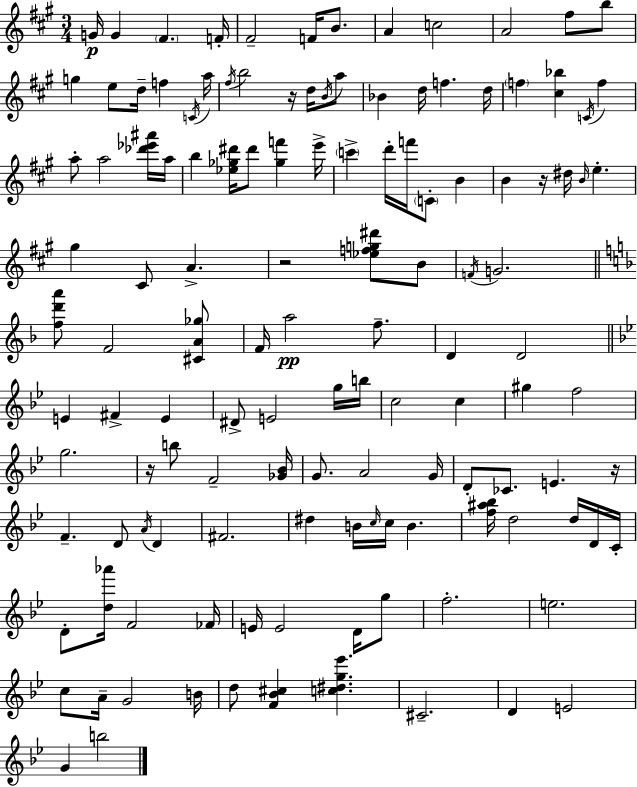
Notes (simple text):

G4/s G4/q F#4/q. F4/s F#4/h F4/s B4/e. A4/q C5/h A4/h F#5/e B5/e G5/q E5/e D5/s F5/q {C4/s} A5/s {F#5/s} B5/h R/s D5/s {B4/s} A5/e Bb4/q D5/s F5/q. D5/s F5/q [C#5,Bb5]/q {C4/s} F5/q A5/e A5/h [Db6,Eb6,A#6]/s A5/s B5/q [Eb5,Gb5,D#6]/s D#6/e [Gb5,F6]/q E6/s C6/q D6/s F6/s C4/e B4/q B4/q R/s D#5/s {B4/s} E5/q. G#5/q C#4/e A4/q. R/h [Eb5,F5,G5,D#6]/e B4/e {F4/s} G4/h. [F5,D6,A6]/e F4/h [C#4,A4,Gb5]/e F4/s A5/h F5/e. D4/q D4/h E4/q F#4/q E4/q D#4/e E4/h G5/s B5/s C5/h C5/q G#5/q F5/h G5/h. R/s B5/e F4/h [Gb4,Bb4]/s G4/e. A4/h G4/s D4/e Cb4/e. E4/q. R/s F4/q. D4/e {A4/s} D4/q F#4/h. D#5/q B4/s {C5/s} C5/s B4/q. [F5,A#5,Bb5]/s D5/h D5/s D4/s C4/s D4/e [D5,Ab6]/s F4/h Fb4/s E4/s E4/h D4/s G5/e F5/h. E5/h. C5/e A4/s G4/h B4/s D5/e [F4,Bb4,C#5]/q [C5,D#5,G5,Eb6]/q. C#4/h. D4/q E4/h G4/q B5/h